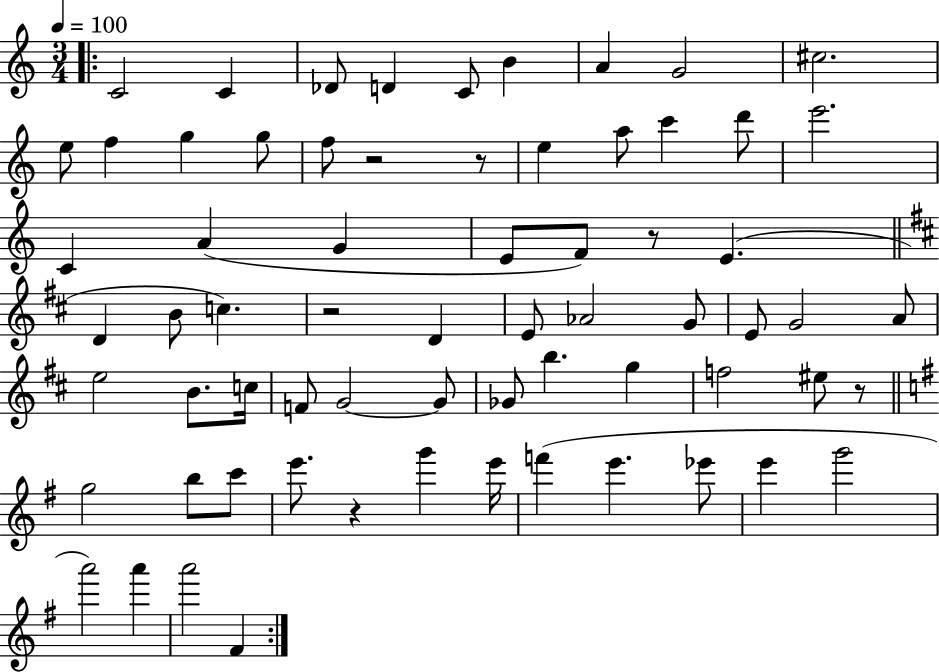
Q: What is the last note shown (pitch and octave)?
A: F#4